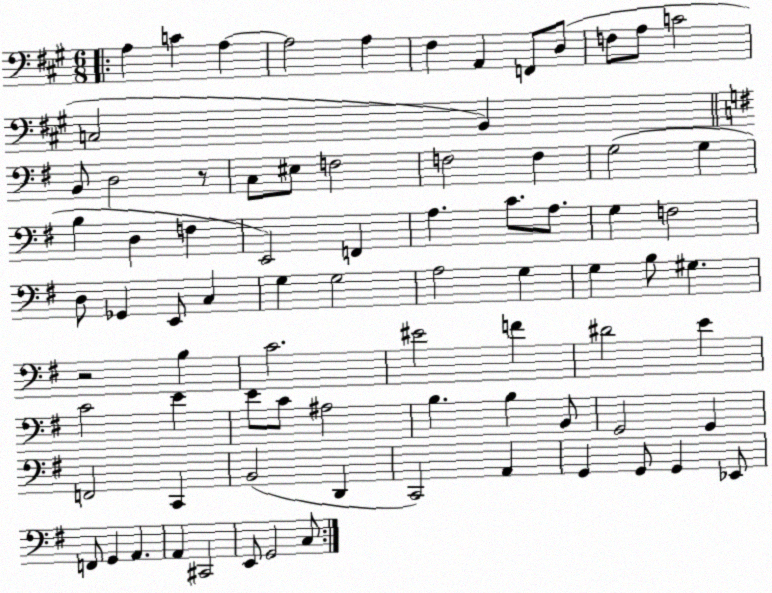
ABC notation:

X:1
T:
M:6/8
L:1/8
K:A clef=bass
|: A,2 =C2 A,2- | A,4 A,2 | F,2 A,,2 =F,, (D, | =F, A, =C4 |
=C,4 B,,2) ||
K:G clef=bass
B,, D,4 z | C, ^E, =F,4 | =F,4 =F,2 | (G,4 G,2 |
B,2 D,2 =F,2 | E,,4) =F,,2 | A,3 C3/2 A,3/2 | G,2 =F,4 |
D, _G,,2 E,, C,2 | G,2 G,4 | A,4 G,2 | G,2 B, ^G,3 |
z4 B,2 | C6 | ^E4 =F2 | ^D4 E2 |
C4 E2 | E C ^A,4 | B,3 B,2 B,, | G,,4 G,,2 |
=F,,4 C,,2 | (B,,4 D,,2 | C,,4) A,,2 | G,,2 G,, G,,2 _E,, |
=F,, G,,2 A,,3 | A,,2 ^C,,4 | E,, G,,4 C, :|